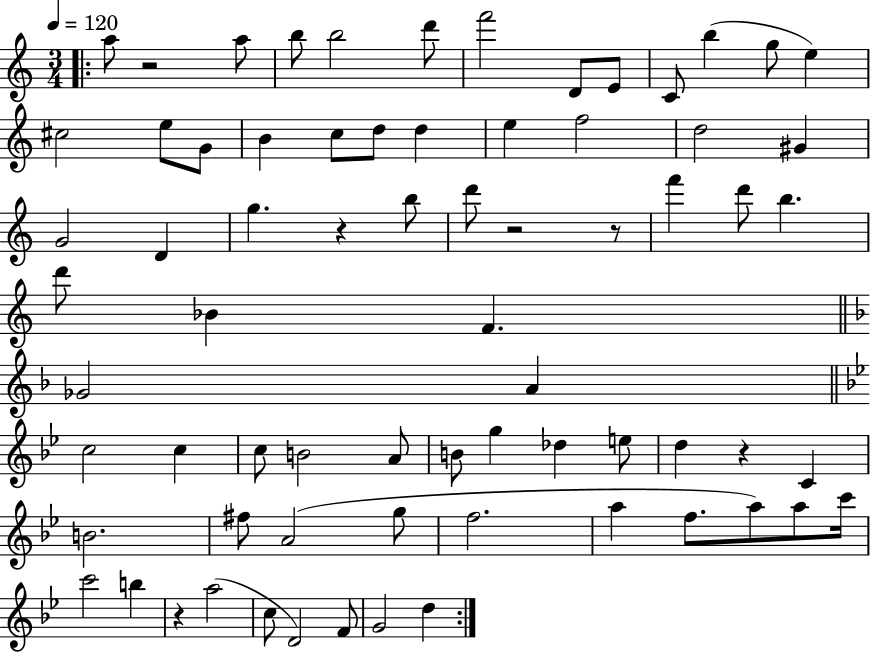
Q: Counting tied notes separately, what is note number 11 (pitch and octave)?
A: G5